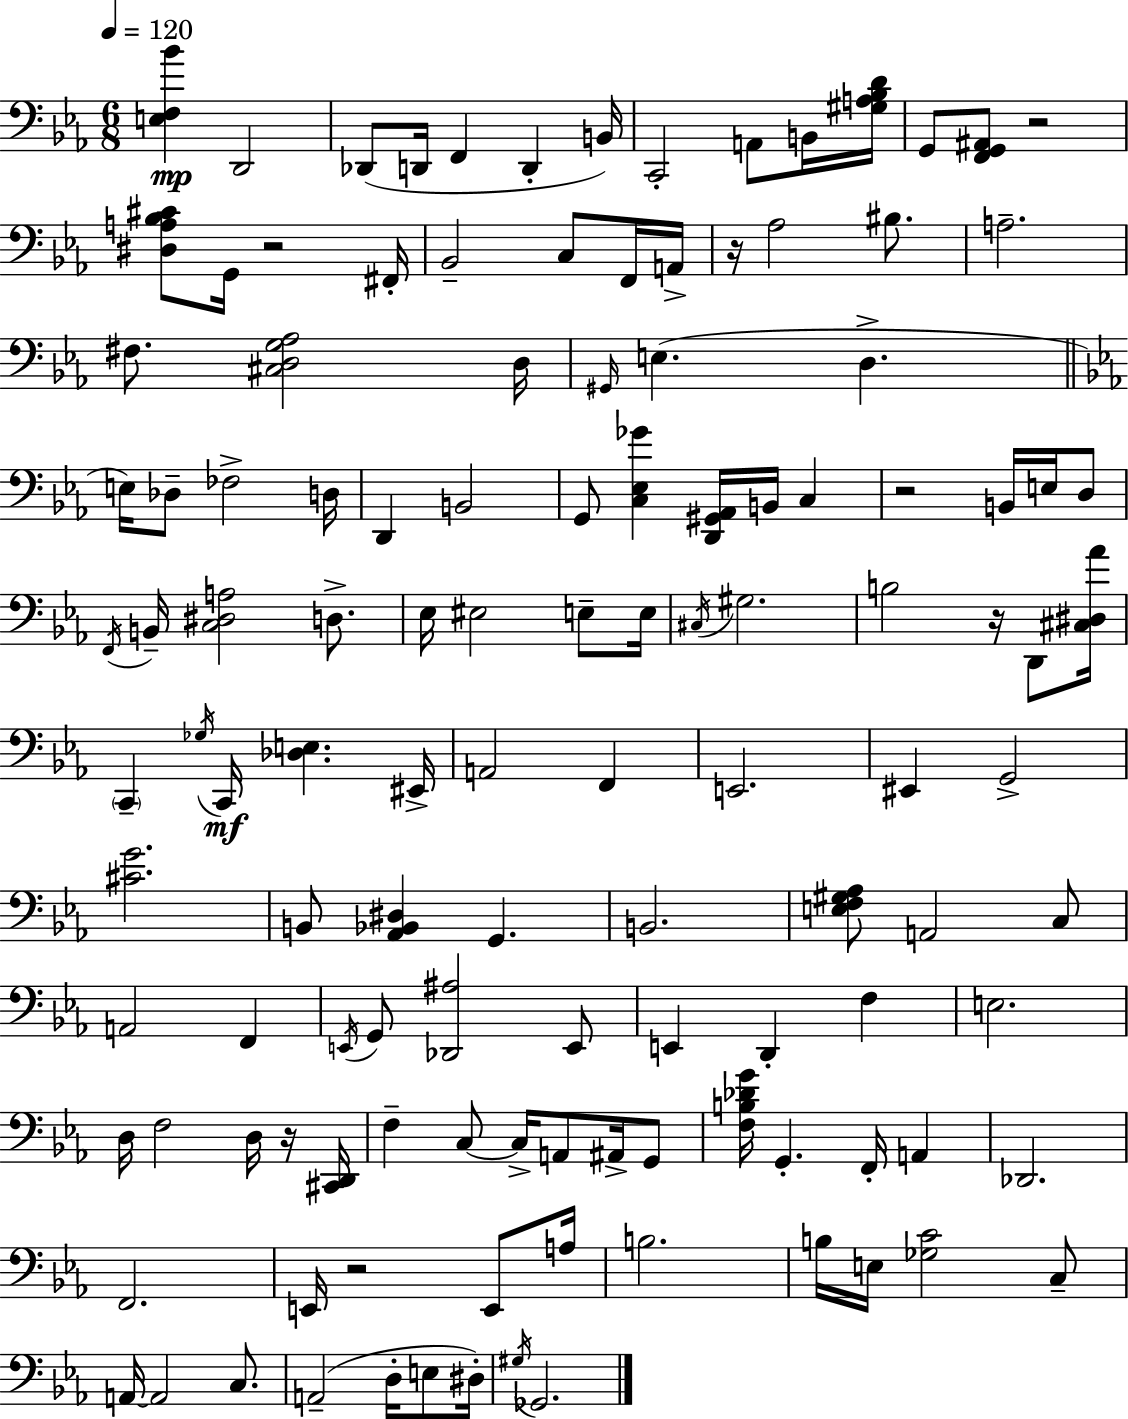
X:1
T:
M:6/8
L:1/8
Q:1/4=120
K:Eb clef=bass
!mp![=E,F,B]2 D,,4 | (_D,, =D,,/2 F,,2 .=D,,2 =B,,/2) | .C,,4 =A,, =B,,/2 [^G,=A,_B,D]/2 | G,, [F,,G,,^A,,] z4 |
[^D,=A,B,^C] G,,/2 z4 .^F,,/2 | !tenuto!B,,4 C, F,,/2 !accent!=A,,/2 | z/2 A,4 ^B,3/2 | !tenuto!=A,6 |
^F,3/2 [^C,D,G,A,]4 D,/2 | {^G,,/2} (=E,3 !accent!D,3 ||
K:Eb clef=bass
=E,/2) !tenuto!_D, !accent!_F,4 =D,/2 | D,,2 =B,,4 | G,, [C,E,_G]2 [D,,^G,,A,,]/2 =B,,/2 C,2 | z4 =B,,/2 =E,/2 D, |
{/F,,/2} !tenuto!=B,,/2 [C,^D,=A,]4 !accent!=D,3/2 | E,/2 ^E,4 !tenuto!=E, =E,/2 | {/^C,/2} ^G,6 | =B,4 z/2 D,, [^C,^D,A]/2 |
!tenuto!C,,2 {/_G,/2} !mf!C,,/2 [_D,=E,]3 !accent!^E,,/2 | =A,,4 F,,2 | =E,,6 | ^E,,2 !accent!G,,4 |
[^CG]6 | =B,, [A,,_B,,^D,]2 G,,3 | =B,,6 | [=E,F,^G,A,] =A,,4 C, |
=A,,4 F,,2 | {/=E,,/2} G,, [_D,,^A,]4 =E,, | =E,,2 .D,,2 F,2 | =E,6 |
D,/2 F,4 D,/2 z/2 [^C,,D,,]/2 | !tenuto!F,2 C,- !accent!C,/2 =A,, !accent!^A,,/2 G,, | [F,=B,_DG]/2 .G,,3 .F,,/2 =A,,2 | _D,,6 |
F,,6 | =E,,/2 z4 =E,, =A,/2 | =B,6 | =B,/2 =E,/2 [_G,C]4 !tenuto!C, |
=A,,/2- =A,,4 C,3/2 | (!tenuto!=A,,4 .D,/2 =E, .^D,/2) | {/^G,/2} _G,,6 |]